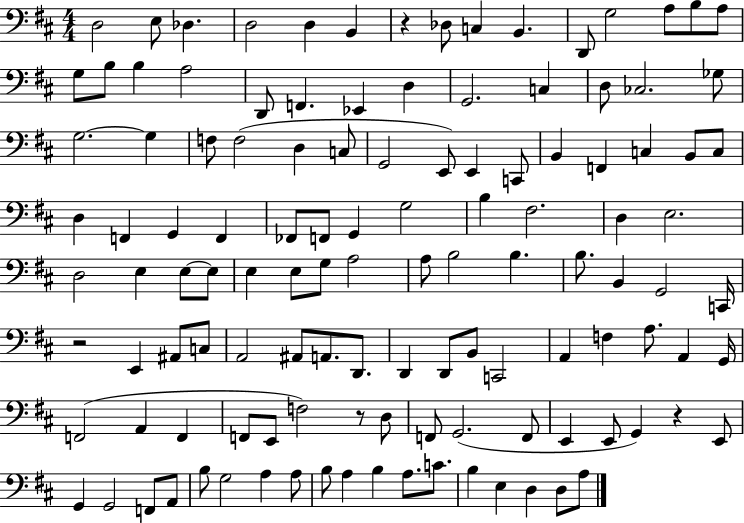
{
  \clef bass
  \numericTimeSignature
  \time 4/4
  \key d \major
  d2 e8 des4. | d2 d4 b,4 | r4 des8 c4 b,4. | d,8 g2 a8 b8 a8 | \break g8 b8 b4 a2 | d,8 f,4. ees,4 d4 | g,2. c4 | d8 ces2. ges8 | \break g2.~ g4 | f8 f2( d4 c8 | g,2 e,8) e,4 c,8 | b,4 f,4 c4 b,8 c8 | \break d4 f,4 g,4 f,4 | fes,8 f,8 g,4 g2 | b4 fis2. | d4 e2. | \break d2 e4 e8~ e8 | e4 e8 g8 a2 | a8 b2 b4. | b8. b,4 g,2 c,16 | \break r2 e,4 ais,8 c8 | a,2 ais,8 a,8. d,8. | d,4 d,8 b,8 c,2 | a,4 f4 a8. a,4 g,16 | \break f,2( a,4 f,4 | f,8 e,8 f2) r8 d8 | f,8 g,2.( f,8 | e,4 e,8 g,4) r4 e,8 | \break g,4 g,2 f,8 a,8 | b8 g2 a4 a8 | b8 a4 b4 a8. c'8. | b4 e4 d4 d8 a8 | \break \bar "|."
}